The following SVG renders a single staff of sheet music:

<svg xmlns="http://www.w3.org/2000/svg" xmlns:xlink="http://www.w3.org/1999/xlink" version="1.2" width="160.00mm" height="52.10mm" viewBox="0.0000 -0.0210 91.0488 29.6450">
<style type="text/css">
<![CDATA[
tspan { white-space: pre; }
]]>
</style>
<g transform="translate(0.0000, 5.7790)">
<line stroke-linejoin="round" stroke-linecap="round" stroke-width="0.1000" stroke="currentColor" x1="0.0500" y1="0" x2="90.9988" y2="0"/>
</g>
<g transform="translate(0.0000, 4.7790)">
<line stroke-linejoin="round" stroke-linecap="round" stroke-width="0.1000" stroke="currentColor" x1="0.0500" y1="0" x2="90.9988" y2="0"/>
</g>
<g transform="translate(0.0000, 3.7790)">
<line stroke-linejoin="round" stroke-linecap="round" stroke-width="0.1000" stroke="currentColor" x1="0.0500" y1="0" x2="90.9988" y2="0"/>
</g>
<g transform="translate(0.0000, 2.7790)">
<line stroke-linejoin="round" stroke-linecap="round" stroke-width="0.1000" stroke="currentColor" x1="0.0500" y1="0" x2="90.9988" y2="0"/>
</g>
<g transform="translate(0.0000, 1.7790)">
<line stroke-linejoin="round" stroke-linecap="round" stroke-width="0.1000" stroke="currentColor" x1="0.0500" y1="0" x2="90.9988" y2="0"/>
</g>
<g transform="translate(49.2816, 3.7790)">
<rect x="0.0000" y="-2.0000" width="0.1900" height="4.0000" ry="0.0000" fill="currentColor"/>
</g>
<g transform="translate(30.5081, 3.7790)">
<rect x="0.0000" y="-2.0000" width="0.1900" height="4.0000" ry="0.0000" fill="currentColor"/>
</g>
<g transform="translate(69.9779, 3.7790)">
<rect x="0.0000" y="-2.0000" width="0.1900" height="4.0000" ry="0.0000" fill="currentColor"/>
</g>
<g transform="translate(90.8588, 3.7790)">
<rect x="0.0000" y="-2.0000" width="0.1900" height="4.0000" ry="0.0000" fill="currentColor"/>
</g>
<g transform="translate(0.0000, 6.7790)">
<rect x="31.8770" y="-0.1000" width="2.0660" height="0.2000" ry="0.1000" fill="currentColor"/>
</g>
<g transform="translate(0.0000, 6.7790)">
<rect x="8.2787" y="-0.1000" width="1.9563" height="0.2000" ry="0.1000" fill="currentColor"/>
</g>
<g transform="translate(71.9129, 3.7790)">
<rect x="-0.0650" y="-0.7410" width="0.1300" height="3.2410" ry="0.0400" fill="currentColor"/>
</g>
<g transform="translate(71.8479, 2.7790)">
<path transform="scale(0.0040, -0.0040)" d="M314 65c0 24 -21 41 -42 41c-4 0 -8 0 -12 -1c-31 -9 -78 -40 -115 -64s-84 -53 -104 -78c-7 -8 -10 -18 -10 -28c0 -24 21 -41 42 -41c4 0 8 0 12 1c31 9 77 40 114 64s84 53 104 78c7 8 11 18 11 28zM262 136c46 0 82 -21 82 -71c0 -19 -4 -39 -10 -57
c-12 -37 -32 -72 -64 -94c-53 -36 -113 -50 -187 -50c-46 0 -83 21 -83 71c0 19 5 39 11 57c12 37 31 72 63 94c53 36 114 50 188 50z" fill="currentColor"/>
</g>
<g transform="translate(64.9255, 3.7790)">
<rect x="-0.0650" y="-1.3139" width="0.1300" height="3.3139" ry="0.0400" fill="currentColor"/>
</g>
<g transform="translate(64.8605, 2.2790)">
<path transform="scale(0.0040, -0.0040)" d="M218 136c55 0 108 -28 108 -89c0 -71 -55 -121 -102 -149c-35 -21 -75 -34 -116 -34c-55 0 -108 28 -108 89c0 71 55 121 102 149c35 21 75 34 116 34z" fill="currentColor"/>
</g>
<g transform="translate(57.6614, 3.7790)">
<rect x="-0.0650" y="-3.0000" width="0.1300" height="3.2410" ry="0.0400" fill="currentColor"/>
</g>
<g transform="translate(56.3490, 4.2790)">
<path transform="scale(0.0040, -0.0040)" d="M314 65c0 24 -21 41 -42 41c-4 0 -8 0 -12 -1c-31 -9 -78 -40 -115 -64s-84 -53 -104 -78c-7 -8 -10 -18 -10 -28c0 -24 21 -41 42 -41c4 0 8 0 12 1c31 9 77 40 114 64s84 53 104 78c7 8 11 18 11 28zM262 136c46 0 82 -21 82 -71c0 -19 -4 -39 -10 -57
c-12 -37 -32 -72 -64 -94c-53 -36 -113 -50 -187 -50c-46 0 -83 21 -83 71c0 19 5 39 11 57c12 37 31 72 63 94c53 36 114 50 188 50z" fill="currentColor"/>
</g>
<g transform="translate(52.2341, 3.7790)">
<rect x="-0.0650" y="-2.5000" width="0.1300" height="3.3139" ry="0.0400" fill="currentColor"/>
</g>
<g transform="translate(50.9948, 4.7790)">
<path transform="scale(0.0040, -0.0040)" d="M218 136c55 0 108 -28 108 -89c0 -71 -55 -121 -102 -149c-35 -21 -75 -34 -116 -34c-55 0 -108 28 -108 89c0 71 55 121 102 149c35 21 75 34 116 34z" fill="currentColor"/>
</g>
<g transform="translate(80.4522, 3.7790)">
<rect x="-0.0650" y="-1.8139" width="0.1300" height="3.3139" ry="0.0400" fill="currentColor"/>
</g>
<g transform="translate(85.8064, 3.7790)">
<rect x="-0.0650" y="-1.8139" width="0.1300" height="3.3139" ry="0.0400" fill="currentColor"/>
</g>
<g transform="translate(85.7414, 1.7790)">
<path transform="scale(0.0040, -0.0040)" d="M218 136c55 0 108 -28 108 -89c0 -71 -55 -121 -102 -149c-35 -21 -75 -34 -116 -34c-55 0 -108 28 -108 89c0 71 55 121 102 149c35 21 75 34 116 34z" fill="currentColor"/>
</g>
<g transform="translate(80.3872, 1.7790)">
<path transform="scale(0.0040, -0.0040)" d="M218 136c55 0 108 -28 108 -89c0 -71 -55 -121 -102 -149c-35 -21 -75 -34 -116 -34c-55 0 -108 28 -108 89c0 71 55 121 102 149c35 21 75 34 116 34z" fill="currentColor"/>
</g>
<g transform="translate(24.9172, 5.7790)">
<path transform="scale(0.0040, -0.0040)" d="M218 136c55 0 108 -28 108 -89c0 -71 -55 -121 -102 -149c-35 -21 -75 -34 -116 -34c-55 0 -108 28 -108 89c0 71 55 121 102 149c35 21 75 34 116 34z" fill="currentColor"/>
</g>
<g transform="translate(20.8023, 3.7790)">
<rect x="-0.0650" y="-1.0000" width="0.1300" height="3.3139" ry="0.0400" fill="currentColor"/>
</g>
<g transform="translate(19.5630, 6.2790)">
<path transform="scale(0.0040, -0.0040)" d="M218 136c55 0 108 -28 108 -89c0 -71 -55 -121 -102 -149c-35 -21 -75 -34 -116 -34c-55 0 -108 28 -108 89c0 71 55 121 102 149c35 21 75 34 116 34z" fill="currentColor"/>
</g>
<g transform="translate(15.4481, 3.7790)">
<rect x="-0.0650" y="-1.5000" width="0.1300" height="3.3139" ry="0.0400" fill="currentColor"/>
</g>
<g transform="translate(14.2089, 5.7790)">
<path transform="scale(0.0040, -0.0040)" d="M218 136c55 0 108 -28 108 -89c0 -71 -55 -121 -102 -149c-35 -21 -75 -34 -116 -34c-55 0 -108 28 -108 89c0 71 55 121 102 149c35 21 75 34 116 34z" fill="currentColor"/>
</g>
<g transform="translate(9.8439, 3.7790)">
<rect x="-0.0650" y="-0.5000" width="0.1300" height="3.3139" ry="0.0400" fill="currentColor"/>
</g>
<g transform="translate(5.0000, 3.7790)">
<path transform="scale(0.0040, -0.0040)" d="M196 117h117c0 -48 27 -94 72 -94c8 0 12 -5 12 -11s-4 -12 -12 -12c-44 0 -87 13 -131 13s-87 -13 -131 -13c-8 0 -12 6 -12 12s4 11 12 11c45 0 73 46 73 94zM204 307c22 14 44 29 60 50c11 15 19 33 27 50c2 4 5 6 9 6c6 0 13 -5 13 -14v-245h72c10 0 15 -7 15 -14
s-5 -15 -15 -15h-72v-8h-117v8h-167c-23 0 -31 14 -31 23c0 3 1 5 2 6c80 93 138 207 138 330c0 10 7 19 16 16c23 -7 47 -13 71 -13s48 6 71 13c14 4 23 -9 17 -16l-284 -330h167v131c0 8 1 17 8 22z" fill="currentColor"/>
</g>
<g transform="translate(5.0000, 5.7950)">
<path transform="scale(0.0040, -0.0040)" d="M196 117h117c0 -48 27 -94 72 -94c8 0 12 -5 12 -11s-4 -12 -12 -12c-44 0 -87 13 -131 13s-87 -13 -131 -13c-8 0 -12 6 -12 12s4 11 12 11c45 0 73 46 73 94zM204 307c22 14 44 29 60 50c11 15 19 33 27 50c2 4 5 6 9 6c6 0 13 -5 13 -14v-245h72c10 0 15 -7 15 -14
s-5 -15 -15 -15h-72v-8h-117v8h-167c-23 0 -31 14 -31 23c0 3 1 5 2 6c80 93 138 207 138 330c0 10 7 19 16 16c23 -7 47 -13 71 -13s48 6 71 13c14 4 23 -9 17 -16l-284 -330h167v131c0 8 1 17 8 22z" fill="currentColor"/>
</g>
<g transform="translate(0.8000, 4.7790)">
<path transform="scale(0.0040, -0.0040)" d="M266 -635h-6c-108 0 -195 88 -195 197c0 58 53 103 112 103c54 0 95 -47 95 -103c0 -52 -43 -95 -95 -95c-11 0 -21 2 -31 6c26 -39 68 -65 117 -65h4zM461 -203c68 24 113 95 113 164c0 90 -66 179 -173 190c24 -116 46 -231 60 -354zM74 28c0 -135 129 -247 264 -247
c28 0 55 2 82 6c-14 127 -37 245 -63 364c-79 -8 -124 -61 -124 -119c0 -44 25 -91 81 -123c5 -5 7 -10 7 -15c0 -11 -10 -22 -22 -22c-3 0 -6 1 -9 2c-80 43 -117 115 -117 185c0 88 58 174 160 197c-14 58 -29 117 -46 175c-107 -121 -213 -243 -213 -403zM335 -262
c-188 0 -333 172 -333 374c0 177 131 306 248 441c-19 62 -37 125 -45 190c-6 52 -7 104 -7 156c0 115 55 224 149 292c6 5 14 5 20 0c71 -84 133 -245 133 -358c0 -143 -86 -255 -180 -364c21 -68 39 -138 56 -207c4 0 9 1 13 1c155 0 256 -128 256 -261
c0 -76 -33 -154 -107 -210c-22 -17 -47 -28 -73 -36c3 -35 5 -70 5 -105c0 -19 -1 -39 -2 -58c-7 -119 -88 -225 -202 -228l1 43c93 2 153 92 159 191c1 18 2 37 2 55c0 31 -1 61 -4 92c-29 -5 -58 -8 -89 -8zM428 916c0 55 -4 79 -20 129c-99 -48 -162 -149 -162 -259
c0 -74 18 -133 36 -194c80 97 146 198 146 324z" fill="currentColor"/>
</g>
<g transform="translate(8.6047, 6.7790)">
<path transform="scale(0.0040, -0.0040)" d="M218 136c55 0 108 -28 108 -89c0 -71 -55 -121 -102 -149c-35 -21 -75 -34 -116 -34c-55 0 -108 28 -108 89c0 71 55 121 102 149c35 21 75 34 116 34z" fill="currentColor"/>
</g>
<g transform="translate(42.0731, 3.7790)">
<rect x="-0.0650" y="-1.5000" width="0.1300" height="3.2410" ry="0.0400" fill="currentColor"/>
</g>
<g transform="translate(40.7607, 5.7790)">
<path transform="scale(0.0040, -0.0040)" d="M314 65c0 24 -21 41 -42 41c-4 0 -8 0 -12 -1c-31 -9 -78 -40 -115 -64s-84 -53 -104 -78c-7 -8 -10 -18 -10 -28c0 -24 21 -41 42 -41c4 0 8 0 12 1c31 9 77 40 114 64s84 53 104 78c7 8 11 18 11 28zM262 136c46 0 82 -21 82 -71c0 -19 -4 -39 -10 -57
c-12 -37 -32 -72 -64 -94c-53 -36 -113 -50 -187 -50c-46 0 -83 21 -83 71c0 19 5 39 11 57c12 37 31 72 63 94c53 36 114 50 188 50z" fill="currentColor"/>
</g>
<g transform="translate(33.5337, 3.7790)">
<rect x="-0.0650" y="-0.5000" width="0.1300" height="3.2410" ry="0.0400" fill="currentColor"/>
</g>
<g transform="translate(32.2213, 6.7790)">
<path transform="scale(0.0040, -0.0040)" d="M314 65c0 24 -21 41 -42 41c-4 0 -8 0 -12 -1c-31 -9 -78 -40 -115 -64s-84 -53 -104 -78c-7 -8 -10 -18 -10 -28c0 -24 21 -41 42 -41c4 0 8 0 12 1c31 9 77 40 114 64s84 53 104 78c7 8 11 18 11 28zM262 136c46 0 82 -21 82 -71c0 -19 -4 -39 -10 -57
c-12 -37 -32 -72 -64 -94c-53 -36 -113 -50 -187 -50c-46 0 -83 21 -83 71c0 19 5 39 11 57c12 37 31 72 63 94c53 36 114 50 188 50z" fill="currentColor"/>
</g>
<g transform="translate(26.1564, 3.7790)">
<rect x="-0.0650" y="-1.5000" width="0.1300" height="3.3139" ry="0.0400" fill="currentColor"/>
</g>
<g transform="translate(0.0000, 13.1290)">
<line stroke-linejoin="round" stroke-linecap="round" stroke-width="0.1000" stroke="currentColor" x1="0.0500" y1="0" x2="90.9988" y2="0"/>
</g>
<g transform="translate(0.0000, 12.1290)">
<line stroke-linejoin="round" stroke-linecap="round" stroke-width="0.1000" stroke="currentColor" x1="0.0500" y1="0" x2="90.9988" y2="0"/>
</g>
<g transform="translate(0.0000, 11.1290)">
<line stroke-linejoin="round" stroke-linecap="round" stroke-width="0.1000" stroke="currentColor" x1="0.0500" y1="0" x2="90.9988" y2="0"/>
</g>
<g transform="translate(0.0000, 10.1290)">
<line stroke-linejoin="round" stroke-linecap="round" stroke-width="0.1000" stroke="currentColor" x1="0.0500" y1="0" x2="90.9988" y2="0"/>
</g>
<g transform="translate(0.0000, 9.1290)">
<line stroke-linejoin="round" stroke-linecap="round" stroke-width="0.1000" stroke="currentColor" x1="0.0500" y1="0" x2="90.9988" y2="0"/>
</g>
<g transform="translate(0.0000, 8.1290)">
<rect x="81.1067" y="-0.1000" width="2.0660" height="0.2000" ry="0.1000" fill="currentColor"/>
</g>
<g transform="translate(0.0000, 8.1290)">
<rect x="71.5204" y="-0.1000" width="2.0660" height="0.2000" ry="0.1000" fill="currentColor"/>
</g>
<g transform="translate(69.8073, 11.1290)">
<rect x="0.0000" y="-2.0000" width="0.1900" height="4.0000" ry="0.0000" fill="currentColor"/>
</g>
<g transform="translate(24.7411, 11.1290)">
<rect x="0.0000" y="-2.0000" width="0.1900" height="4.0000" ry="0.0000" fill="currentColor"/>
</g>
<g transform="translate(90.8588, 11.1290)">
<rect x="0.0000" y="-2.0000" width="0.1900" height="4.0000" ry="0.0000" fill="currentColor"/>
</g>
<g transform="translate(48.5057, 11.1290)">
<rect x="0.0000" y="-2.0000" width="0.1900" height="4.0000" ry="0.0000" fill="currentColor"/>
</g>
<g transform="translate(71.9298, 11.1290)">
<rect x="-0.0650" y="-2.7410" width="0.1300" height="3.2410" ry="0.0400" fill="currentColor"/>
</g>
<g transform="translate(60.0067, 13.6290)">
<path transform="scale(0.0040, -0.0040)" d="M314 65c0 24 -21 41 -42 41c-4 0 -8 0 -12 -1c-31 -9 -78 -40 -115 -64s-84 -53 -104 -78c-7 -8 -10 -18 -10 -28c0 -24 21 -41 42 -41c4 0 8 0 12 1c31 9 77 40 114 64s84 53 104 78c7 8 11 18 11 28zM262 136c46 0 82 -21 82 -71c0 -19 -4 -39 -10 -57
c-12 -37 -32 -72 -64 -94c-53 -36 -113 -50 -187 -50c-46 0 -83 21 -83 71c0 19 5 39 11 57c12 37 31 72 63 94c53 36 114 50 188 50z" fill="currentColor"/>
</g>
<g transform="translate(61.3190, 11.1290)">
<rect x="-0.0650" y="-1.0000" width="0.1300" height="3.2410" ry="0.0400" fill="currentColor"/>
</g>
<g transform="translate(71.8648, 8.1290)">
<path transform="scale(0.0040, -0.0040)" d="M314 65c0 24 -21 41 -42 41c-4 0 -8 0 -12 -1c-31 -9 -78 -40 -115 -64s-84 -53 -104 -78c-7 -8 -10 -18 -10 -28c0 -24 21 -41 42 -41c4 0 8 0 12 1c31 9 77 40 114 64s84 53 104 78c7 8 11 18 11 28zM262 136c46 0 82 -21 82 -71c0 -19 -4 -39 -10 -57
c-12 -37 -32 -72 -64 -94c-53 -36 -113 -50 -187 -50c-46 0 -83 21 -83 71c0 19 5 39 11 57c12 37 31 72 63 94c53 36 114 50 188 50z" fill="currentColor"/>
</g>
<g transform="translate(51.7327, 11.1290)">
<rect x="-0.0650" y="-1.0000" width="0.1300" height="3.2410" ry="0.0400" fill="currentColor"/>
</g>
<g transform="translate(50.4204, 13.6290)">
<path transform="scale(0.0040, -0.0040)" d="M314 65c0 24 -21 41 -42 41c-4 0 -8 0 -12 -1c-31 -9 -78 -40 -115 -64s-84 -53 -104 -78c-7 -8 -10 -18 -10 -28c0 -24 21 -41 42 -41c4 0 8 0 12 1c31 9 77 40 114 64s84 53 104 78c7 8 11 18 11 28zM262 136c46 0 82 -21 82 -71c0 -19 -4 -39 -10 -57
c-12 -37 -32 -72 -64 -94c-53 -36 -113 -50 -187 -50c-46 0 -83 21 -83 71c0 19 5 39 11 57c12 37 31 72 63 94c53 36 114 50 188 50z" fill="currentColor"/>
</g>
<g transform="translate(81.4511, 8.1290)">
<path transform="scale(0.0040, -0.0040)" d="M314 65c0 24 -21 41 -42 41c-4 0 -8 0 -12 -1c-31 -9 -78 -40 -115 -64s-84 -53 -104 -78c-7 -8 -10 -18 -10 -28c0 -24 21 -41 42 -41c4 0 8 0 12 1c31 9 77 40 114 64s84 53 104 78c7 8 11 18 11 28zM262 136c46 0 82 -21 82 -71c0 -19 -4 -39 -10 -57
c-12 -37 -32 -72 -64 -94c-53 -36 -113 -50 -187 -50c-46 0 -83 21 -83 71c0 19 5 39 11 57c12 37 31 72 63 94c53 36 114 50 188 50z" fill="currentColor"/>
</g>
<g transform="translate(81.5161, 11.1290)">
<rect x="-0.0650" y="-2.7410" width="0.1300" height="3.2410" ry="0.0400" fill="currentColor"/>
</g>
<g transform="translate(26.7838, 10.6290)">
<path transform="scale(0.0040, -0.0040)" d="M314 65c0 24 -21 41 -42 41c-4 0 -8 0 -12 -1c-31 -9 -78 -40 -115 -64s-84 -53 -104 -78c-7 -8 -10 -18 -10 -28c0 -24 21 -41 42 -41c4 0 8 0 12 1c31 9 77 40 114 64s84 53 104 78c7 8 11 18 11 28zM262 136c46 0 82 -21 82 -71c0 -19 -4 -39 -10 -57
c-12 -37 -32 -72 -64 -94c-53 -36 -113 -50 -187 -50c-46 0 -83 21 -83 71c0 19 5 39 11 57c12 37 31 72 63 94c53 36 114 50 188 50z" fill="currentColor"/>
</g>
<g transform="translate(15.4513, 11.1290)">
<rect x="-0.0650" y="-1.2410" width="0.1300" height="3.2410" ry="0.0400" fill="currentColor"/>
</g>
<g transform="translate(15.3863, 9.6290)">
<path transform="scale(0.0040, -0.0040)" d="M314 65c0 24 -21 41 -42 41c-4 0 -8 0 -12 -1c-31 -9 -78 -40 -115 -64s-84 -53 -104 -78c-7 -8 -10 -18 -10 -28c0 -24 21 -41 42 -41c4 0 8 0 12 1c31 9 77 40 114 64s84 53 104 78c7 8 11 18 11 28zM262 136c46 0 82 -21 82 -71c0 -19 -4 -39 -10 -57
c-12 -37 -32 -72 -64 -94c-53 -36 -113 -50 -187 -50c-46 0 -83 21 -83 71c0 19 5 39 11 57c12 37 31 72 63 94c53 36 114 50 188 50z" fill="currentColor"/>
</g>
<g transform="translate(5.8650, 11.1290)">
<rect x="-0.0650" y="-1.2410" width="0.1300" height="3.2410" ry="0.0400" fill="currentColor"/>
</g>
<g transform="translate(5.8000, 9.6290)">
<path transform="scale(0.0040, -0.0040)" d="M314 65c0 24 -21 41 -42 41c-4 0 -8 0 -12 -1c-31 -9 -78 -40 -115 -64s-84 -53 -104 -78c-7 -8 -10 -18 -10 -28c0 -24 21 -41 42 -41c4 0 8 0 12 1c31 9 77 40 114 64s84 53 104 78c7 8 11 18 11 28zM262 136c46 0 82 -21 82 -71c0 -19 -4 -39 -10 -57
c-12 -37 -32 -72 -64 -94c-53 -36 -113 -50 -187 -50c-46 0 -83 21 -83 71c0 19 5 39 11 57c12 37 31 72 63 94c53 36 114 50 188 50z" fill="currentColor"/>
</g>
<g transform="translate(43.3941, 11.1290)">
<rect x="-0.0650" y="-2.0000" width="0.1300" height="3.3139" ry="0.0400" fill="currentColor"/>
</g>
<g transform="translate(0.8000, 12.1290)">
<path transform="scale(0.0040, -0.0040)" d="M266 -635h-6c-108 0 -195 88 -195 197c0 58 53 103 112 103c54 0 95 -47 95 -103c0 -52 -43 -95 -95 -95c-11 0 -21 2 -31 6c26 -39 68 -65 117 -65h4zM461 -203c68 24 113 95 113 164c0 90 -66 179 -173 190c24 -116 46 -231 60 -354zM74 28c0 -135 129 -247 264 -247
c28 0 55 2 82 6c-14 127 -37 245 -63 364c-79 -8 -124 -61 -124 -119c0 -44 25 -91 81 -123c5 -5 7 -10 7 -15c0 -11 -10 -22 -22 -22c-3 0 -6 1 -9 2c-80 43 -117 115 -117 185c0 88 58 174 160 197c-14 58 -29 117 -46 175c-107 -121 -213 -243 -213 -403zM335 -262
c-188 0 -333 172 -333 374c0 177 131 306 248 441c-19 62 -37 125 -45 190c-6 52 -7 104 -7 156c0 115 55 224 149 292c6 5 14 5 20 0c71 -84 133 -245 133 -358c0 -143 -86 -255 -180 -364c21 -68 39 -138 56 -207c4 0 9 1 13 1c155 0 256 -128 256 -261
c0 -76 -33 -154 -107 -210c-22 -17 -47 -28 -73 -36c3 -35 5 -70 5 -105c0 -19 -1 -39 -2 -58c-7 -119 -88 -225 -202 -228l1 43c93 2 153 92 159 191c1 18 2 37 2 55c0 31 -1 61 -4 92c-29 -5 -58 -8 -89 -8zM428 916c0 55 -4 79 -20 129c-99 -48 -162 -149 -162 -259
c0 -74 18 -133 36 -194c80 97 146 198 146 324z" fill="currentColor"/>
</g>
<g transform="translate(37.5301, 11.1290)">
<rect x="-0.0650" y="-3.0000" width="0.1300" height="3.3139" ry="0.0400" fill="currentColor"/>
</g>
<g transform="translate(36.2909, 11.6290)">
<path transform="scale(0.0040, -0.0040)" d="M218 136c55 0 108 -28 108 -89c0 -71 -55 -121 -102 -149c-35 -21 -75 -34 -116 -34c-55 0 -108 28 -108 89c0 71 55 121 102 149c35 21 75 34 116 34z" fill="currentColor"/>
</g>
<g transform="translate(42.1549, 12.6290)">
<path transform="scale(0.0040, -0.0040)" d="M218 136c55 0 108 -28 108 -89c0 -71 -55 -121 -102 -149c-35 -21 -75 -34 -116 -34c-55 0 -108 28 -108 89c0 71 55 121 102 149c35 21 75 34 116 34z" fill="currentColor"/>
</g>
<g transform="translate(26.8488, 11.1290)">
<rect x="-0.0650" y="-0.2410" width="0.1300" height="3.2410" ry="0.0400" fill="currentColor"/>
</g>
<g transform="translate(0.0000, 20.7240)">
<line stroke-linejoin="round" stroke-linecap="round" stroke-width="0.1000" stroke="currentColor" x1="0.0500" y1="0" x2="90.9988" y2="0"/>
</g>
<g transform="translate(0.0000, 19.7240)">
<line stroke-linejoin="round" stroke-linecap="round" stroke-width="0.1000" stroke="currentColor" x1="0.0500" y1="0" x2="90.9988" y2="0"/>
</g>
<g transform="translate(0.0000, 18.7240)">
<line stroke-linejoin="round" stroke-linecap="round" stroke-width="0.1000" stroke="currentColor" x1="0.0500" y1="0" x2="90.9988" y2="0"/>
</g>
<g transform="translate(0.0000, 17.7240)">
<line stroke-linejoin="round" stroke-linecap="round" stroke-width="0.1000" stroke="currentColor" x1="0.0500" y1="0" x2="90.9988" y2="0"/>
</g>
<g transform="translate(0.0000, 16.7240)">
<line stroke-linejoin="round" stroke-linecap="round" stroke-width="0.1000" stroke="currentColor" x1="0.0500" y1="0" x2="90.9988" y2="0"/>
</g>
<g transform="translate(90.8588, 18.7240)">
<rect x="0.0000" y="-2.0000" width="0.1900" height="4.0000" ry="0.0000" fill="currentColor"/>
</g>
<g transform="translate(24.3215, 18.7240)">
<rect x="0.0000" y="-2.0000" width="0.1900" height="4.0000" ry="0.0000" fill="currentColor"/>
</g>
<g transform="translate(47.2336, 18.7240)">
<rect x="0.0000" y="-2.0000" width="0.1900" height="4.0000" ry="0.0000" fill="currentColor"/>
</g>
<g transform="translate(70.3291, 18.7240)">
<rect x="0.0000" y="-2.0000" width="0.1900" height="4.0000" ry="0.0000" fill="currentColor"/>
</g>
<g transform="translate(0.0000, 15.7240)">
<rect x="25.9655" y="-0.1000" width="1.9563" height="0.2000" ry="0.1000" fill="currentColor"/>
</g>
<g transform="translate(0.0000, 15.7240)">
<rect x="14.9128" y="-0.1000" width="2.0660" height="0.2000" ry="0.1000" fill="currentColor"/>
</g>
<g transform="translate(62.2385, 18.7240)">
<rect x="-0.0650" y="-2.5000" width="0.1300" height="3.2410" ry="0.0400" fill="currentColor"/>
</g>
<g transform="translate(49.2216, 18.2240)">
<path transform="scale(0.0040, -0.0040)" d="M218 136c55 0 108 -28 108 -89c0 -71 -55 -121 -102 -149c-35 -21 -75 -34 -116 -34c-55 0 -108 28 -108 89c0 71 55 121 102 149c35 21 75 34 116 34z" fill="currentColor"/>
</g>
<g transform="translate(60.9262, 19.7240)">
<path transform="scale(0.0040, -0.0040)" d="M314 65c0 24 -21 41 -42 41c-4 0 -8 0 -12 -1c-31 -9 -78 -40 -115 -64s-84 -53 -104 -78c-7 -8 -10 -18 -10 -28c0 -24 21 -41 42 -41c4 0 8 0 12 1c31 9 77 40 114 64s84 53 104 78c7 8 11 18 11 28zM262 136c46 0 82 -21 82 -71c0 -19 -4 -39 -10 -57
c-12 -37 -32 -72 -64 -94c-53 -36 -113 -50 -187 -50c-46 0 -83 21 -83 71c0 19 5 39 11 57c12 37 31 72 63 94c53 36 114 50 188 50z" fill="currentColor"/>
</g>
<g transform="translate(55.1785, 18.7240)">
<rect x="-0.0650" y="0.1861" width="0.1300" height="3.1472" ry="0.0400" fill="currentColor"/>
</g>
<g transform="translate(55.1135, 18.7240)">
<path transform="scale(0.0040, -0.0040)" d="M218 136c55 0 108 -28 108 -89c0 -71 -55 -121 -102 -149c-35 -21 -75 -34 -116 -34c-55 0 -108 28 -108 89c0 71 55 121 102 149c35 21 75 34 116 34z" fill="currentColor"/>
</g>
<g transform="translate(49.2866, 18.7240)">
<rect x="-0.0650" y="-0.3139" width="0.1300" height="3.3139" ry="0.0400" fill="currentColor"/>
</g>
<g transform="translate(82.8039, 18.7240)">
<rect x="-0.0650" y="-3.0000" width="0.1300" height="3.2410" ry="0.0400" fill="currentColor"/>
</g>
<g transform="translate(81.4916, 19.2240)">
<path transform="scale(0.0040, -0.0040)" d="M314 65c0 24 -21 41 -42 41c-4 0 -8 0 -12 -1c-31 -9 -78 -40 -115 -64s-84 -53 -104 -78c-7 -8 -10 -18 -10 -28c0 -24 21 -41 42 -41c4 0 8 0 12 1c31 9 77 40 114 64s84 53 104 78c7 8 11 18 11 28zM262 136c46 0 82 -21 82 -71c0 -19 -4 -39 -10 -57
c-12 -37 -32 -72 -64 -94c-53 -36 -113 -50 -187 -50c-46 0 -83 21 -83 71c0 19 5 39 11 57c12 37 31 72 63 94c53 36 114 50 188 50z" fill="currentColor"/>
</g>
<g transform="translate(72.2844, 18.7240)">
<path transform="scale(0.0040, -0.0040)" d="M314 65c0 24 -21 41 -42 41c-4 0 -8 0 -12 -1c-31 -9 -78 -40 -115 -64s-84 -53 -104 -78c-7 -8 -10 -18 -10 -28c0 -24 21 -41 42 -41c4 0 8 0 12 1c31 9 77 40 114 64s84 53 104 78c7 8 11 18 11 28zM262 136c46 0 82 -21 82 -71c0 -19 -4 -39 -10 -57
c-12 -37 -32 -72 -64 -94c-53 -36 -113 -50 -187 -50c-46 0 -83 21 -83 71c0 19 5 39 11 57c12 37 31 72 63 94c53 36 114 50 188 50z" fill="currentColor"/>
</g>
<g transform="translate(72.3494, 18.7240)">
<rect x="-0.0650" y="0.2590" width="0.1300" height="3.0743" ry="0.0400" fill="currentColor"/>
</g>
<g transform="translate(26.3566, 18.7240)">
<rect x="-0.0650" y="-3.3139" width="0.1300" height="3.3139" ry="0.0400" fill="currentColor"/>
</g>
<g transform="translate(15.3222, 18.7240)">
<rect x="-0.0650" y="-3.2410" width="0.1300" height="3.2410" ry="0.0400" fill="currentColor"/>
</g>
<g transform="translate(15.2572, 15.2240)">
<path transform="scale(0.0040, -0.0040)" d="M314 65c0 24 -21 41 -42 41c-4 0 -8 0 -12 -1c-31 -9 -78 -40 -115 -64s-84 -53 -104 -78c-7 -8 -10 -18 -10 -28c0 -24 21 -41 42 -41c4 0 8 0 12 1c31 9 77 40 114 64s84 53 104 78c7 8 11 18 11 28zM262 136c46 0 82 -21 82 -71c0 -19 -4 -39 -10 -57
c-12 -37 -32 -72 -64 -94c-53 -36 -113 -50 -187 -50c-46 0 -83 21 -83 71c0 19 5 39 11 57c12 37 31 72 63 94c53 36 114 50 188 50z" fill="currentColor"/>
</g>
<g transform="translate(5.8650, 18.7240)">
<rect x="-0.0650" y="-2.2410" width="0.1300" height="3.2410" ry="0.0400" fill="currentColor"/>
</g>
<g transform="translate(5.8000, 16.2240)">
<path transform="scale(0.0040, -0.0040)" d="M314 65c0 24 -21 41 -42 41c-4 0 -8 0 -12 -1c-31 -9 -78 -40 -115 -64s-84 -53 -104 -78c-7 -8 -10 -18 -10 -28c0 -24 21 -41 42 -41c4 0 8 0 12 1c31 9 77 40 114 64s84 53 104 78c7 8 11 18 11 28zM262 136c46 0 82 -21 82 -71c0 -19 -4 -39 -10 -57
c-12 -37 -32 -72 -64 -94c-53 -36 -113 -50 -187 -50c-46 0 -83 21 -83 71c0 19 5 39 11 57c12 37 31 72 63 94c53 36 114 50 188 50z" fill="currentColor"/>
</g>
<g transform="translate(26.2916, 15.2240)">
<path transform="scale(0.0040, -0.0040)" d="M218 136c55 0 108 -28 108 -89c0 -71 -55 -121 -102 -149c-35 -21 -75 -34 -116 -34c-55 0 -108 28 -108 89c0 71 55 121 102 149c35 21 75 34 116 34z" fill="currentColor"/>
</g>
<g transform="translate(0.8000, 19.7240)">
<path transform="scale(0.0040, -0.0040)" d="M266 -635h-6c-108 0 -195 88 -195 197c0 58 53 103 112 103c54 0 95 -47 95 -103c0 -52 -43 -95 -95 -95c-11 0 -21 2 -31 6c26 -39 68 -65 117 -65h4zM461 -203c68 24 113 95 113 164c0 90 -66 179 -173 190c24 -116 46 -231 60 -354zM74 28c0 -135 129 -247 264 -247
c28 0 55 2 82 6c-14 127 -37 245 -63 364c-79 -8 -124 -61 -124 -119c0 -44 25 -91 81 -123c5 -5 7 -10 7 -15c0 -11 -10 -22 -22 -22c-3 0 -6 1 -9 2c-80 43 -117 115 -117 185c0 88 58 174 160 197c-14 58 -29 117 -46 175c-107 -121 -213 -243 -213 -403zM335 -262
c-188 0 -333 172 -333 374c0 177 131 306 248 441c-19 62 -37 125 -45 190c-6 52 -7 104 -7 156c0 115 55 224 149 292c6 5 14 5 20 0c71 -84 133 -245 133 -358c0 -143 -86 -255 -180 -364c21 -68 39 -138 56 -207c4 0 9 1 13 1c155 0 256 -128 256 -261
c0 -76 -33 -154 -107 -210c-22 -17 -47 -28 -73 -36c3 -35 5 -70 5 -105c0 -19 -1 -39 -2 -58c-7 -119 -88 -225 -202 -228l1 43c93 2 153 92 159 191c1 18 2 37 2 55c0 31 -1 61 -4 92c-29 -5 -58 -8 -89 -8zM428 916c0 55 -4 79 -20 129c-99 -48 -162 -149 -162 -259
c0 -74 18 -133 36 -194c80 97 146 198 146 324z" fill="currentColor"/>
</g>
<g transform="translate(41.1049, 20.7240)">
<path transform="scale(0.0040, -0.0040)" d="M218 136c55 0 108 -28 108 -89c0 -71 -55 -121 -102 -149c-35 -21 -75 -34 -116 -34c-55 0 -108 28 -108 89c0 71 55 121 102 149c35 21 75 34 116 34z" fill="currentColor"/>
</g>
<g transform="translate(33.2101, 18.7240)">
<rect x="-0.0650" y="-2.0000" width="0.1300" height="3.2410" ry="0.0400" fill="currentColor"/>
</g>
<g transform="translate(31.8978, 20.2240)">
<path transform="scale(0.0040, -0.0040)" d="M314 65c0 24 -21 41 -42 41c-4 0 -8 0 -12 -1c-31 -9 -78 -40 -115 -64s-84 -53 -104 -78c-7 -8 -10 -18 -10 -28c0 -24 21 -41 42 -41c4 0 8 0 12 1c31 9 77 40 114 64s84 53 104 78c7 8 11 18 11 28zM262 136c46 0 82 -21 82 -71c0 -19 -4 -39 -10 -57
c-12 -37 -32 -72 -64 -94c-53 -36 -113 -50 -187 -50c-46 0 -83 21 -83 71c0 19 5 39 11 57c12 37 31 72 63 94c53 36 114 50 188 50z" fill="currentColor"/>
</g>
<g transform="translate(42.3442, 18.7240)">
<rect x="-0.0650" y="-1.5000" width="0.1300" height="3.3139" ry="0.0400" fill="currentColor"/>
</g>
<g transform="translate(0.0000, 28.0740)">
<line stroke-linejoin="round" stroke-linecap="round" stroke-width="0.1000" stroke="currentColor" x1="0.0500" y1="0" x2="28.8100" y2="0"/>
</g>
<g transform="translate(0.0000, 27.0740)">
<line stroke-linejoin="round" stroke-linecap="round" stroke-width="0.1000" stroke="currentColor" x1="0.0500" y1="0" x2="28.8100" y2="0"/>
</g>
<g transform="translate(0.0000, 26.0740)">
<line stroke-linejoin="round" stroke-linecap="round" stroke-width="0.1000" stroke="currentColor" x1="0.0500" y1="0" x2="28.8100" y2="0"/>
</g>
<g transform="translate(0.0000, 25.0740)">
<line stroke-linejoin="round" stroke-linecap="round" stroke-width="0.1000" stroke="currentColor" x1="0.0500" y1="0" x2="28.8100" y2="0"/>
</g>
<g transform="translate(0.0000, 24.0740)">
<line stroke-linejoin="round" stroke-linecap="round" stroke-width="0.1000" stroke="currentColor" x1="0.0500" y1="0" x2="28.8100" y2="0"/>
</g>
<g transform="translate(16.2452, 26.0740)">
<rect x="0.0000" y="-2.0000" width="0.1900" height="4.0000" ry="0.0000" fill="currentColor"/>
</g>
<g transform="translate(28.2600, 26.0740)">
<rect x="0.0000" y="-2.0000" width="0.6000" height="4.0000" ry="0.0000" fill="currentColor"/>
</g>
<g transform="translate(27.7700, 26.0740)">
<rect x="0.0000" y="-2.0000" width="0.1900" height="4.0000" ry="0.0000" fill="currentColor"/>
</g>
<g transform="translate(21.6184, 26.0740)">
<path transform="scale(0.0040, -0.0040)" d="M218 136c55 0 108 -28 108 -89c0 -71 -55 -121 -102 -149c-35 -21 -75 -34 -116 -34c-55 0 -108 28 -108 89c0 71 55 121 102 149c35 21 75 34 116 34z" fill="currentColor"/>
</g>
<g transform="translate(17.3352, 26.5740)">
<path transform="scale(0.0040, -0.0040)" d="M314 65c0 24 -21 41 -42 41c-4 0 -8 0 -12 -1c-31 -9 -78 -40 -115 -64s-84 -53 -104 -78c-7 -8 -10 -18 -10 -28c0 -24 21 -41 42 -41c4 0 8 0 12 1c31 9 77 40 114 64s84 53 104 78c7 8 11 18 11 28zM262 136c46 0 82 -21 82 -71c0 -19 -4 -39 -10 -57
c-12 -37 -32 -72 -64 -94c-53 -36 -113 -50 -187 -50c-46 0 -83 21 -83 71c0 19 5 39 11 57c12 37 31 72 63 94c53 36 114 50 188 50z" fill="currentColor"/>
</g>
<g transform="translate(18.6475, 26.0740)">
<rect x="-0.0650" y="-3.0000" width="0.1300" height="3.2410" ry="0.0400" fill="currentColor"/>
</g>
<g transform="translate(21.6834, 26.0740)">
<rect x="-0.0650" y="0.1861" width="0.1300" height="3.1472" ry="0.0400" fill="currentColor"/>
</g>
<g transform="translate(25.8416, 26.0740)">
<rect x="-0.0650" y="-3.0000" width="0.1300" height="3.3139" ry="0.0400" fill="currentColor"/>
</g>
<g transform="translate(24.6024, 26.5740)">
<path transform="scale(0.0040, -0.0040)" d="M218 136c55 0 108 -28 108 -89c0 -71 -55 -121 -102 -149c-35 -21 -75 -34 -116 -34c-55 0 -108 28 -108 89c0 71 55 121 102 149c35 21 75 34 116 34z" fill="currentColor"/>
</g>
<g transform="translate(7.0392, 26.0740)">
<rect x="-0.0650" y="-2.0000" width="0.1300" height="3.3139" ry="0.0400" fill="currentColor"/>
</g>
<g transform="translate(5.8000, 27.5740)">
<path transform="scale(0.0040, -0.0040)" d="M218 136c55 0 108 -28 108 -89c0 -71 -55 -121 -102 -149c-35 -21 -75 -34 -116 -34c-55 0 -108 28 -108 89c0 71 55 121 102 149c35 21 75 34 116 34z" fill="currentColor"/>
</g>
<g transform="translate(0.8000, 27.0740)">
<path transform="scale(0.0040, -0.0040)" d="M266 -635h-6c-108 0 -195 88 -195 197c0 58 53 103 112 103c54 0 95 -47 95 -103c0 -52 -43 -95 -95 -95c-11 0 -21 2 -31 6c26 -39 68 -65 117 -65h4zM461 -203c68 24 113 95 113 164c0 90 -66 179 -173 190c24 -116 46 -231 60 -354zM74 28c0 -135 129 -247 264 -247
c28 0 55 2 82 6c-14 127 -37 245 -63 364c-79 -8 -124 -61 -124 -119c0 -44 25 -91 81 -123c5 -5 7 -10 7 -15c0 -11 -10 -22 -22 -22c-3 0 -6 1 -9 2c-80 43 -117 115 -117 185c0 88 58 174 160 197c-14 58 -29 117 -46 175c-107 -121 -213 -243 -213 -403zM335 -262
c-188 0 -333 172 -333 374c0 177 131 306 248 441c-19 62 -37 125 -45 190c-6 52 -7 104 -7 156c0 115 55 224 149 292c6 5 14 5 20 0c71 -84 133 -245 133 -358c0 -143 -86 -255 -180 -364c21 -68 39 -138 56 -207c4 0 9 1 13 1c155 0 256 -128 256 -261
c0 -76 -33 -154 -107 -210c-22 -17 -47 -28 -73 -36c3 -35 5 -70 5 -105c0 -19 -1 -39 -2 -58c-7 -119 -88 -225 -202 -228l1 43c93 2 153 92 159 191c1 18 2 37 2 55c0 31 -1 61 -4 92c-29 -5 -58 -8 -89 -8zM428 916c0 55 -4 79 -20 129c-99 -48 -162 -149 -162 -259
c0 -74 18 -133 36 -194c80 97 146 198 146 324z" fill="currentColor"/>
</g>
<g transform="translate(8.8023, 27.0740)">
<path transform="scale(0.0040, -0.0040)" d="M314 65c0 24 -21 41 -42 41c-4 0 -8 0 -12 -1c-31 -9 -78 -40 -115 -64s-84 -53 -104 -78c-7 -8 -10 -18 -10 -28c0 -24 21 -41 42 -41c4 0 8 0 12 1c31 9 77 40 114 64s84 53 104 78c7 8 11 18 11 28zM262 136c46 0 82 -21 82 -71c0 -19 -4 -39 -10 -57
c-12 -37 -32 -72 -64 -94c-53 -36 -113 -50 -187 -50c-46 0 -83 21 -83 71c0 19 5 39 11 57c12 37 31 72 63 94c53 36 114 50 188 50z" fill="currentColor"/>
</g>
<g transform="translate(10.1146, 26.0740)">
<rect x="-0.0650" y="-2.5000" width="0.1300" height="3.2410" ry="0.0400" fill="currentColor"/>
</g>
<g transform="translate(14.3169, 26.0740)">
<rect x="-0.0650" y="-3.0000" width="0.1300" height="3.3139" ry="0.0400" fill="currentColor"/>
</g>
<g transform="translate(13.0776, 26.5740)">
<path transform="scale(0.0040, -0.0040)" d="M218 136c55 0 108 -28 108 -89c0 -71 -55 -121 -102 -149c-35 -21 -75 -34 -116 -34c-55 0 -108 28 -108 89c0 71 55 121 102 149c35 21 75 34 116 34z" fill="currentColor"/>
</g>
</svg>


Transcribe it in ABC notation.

X:1
T:
M:4/4
L:1/8
K:C
C2 E2 D2 E2 | C4 E4 | G2 A4 e2 | d4 f2 f2 |
e4 e4 | c4 A2 F2 | D4 D4 | a4 a4 |
g4 b4 | b2 F4 E2 | c2 B2 G4 | B4 A4 |
F2 G4 A2 | A4 B2 A2 |]